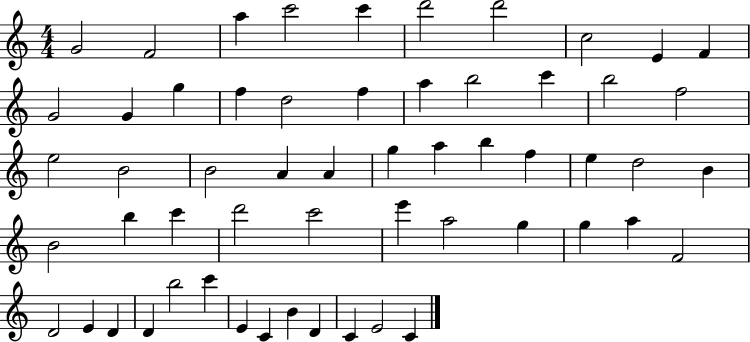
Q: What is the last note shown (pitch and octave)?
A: C4